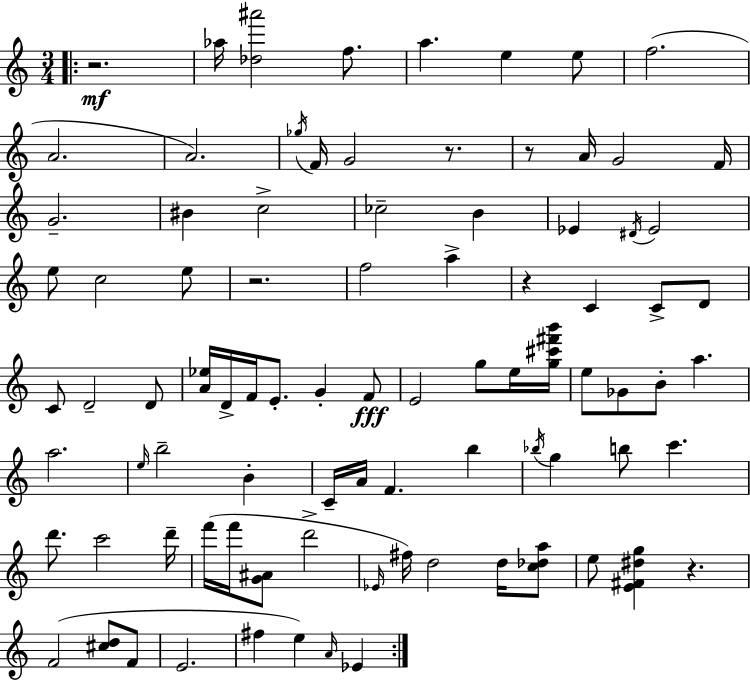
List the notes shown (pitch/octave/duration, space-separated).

R/h. Ab5/s [Db5,A#6]/h F5/e. A5/q. E5/q E5/e F5/h. A4/h. A4/h. {Gb5/s} F4/s G4/h R/e. R/e A4/s G4/h F4/s G4/h. B#4/q C5/h Cb5/h B4/q Eb4/q {D#4/s} Eb4/h E5/e C5/h E5/e R/h. F5/h A5/q R/q C4/q C4/e D4/e C4/e D4/h D4/e [A4,Eb5]/s D4/s F4/s E4/e. G4/q F4/e E4/h G5/e E5/s [G5,C#6,F#6,B6]/s E5/e Gb4/e B4/e A5/q. A5/h. {E5/s} B5/h B4/q C4/s A4/s F4/q. B5/q {Bb5/s} G5/q B5/e C6/q. D6/e. C6/h D6/s F6/s F6/s [G4,A#4]/e D6/h {Eb4/s} F#5/s D5/h D5/s [C5,Db5,A5]/e E5/e [E4,F#4,D#5,G5]/q R/q. F4/h [C#5,D5]/e F4/e E4/h. F#5/q E5/q {A4/s} Eb4/q